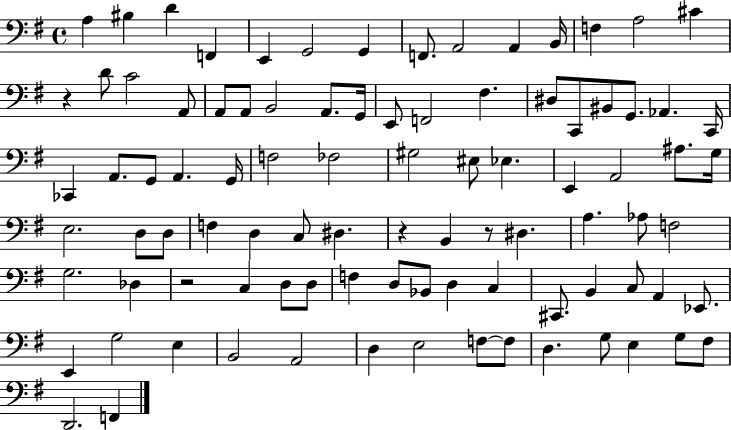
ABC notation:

X:1
T:
M:C
L:1/8
K:G clef=bass
A,2 ^B,2 D2 =F,,2 | E,,2 G,,4 G,,2 | =F,,3/2 A,,4 A,,2 B,,/2 | =F,2 A,4 ^C2 |
z2 D C4 A,, | A,, A,, B,,4 A,,3/2 G,,/2 | E,, =F,,4 ^F,3 | ^D, C,, ^B,, G,,3/2 _A,,3 C,,/2 |
_C,,2 A,,3/2 G,, A,,3 G,,/2 | =F,4 _F,4 | ^G,4 ^E, _E,3 | E,,2 A,,4 ^A,3/2 G,/2 |
E,6 D, D, | =F,2 D,2 C, ^D,3 | z2 B,,2 z ^D,3 | A,3 _A, =F,4 |
G,6 _D,2 | z4 C,2 D, D, | =F,2 D, _B,, D,2 C,2 | ^C,,3/2 B,,2 =C, A,,2 _E,,3/2 |
E,,2 G,4 E,2 | B,,4 A,,4 | D,2 E,4 =F,- =F, | D,3 G, E,2 G, F, |
D,,6 =F,,2 |]